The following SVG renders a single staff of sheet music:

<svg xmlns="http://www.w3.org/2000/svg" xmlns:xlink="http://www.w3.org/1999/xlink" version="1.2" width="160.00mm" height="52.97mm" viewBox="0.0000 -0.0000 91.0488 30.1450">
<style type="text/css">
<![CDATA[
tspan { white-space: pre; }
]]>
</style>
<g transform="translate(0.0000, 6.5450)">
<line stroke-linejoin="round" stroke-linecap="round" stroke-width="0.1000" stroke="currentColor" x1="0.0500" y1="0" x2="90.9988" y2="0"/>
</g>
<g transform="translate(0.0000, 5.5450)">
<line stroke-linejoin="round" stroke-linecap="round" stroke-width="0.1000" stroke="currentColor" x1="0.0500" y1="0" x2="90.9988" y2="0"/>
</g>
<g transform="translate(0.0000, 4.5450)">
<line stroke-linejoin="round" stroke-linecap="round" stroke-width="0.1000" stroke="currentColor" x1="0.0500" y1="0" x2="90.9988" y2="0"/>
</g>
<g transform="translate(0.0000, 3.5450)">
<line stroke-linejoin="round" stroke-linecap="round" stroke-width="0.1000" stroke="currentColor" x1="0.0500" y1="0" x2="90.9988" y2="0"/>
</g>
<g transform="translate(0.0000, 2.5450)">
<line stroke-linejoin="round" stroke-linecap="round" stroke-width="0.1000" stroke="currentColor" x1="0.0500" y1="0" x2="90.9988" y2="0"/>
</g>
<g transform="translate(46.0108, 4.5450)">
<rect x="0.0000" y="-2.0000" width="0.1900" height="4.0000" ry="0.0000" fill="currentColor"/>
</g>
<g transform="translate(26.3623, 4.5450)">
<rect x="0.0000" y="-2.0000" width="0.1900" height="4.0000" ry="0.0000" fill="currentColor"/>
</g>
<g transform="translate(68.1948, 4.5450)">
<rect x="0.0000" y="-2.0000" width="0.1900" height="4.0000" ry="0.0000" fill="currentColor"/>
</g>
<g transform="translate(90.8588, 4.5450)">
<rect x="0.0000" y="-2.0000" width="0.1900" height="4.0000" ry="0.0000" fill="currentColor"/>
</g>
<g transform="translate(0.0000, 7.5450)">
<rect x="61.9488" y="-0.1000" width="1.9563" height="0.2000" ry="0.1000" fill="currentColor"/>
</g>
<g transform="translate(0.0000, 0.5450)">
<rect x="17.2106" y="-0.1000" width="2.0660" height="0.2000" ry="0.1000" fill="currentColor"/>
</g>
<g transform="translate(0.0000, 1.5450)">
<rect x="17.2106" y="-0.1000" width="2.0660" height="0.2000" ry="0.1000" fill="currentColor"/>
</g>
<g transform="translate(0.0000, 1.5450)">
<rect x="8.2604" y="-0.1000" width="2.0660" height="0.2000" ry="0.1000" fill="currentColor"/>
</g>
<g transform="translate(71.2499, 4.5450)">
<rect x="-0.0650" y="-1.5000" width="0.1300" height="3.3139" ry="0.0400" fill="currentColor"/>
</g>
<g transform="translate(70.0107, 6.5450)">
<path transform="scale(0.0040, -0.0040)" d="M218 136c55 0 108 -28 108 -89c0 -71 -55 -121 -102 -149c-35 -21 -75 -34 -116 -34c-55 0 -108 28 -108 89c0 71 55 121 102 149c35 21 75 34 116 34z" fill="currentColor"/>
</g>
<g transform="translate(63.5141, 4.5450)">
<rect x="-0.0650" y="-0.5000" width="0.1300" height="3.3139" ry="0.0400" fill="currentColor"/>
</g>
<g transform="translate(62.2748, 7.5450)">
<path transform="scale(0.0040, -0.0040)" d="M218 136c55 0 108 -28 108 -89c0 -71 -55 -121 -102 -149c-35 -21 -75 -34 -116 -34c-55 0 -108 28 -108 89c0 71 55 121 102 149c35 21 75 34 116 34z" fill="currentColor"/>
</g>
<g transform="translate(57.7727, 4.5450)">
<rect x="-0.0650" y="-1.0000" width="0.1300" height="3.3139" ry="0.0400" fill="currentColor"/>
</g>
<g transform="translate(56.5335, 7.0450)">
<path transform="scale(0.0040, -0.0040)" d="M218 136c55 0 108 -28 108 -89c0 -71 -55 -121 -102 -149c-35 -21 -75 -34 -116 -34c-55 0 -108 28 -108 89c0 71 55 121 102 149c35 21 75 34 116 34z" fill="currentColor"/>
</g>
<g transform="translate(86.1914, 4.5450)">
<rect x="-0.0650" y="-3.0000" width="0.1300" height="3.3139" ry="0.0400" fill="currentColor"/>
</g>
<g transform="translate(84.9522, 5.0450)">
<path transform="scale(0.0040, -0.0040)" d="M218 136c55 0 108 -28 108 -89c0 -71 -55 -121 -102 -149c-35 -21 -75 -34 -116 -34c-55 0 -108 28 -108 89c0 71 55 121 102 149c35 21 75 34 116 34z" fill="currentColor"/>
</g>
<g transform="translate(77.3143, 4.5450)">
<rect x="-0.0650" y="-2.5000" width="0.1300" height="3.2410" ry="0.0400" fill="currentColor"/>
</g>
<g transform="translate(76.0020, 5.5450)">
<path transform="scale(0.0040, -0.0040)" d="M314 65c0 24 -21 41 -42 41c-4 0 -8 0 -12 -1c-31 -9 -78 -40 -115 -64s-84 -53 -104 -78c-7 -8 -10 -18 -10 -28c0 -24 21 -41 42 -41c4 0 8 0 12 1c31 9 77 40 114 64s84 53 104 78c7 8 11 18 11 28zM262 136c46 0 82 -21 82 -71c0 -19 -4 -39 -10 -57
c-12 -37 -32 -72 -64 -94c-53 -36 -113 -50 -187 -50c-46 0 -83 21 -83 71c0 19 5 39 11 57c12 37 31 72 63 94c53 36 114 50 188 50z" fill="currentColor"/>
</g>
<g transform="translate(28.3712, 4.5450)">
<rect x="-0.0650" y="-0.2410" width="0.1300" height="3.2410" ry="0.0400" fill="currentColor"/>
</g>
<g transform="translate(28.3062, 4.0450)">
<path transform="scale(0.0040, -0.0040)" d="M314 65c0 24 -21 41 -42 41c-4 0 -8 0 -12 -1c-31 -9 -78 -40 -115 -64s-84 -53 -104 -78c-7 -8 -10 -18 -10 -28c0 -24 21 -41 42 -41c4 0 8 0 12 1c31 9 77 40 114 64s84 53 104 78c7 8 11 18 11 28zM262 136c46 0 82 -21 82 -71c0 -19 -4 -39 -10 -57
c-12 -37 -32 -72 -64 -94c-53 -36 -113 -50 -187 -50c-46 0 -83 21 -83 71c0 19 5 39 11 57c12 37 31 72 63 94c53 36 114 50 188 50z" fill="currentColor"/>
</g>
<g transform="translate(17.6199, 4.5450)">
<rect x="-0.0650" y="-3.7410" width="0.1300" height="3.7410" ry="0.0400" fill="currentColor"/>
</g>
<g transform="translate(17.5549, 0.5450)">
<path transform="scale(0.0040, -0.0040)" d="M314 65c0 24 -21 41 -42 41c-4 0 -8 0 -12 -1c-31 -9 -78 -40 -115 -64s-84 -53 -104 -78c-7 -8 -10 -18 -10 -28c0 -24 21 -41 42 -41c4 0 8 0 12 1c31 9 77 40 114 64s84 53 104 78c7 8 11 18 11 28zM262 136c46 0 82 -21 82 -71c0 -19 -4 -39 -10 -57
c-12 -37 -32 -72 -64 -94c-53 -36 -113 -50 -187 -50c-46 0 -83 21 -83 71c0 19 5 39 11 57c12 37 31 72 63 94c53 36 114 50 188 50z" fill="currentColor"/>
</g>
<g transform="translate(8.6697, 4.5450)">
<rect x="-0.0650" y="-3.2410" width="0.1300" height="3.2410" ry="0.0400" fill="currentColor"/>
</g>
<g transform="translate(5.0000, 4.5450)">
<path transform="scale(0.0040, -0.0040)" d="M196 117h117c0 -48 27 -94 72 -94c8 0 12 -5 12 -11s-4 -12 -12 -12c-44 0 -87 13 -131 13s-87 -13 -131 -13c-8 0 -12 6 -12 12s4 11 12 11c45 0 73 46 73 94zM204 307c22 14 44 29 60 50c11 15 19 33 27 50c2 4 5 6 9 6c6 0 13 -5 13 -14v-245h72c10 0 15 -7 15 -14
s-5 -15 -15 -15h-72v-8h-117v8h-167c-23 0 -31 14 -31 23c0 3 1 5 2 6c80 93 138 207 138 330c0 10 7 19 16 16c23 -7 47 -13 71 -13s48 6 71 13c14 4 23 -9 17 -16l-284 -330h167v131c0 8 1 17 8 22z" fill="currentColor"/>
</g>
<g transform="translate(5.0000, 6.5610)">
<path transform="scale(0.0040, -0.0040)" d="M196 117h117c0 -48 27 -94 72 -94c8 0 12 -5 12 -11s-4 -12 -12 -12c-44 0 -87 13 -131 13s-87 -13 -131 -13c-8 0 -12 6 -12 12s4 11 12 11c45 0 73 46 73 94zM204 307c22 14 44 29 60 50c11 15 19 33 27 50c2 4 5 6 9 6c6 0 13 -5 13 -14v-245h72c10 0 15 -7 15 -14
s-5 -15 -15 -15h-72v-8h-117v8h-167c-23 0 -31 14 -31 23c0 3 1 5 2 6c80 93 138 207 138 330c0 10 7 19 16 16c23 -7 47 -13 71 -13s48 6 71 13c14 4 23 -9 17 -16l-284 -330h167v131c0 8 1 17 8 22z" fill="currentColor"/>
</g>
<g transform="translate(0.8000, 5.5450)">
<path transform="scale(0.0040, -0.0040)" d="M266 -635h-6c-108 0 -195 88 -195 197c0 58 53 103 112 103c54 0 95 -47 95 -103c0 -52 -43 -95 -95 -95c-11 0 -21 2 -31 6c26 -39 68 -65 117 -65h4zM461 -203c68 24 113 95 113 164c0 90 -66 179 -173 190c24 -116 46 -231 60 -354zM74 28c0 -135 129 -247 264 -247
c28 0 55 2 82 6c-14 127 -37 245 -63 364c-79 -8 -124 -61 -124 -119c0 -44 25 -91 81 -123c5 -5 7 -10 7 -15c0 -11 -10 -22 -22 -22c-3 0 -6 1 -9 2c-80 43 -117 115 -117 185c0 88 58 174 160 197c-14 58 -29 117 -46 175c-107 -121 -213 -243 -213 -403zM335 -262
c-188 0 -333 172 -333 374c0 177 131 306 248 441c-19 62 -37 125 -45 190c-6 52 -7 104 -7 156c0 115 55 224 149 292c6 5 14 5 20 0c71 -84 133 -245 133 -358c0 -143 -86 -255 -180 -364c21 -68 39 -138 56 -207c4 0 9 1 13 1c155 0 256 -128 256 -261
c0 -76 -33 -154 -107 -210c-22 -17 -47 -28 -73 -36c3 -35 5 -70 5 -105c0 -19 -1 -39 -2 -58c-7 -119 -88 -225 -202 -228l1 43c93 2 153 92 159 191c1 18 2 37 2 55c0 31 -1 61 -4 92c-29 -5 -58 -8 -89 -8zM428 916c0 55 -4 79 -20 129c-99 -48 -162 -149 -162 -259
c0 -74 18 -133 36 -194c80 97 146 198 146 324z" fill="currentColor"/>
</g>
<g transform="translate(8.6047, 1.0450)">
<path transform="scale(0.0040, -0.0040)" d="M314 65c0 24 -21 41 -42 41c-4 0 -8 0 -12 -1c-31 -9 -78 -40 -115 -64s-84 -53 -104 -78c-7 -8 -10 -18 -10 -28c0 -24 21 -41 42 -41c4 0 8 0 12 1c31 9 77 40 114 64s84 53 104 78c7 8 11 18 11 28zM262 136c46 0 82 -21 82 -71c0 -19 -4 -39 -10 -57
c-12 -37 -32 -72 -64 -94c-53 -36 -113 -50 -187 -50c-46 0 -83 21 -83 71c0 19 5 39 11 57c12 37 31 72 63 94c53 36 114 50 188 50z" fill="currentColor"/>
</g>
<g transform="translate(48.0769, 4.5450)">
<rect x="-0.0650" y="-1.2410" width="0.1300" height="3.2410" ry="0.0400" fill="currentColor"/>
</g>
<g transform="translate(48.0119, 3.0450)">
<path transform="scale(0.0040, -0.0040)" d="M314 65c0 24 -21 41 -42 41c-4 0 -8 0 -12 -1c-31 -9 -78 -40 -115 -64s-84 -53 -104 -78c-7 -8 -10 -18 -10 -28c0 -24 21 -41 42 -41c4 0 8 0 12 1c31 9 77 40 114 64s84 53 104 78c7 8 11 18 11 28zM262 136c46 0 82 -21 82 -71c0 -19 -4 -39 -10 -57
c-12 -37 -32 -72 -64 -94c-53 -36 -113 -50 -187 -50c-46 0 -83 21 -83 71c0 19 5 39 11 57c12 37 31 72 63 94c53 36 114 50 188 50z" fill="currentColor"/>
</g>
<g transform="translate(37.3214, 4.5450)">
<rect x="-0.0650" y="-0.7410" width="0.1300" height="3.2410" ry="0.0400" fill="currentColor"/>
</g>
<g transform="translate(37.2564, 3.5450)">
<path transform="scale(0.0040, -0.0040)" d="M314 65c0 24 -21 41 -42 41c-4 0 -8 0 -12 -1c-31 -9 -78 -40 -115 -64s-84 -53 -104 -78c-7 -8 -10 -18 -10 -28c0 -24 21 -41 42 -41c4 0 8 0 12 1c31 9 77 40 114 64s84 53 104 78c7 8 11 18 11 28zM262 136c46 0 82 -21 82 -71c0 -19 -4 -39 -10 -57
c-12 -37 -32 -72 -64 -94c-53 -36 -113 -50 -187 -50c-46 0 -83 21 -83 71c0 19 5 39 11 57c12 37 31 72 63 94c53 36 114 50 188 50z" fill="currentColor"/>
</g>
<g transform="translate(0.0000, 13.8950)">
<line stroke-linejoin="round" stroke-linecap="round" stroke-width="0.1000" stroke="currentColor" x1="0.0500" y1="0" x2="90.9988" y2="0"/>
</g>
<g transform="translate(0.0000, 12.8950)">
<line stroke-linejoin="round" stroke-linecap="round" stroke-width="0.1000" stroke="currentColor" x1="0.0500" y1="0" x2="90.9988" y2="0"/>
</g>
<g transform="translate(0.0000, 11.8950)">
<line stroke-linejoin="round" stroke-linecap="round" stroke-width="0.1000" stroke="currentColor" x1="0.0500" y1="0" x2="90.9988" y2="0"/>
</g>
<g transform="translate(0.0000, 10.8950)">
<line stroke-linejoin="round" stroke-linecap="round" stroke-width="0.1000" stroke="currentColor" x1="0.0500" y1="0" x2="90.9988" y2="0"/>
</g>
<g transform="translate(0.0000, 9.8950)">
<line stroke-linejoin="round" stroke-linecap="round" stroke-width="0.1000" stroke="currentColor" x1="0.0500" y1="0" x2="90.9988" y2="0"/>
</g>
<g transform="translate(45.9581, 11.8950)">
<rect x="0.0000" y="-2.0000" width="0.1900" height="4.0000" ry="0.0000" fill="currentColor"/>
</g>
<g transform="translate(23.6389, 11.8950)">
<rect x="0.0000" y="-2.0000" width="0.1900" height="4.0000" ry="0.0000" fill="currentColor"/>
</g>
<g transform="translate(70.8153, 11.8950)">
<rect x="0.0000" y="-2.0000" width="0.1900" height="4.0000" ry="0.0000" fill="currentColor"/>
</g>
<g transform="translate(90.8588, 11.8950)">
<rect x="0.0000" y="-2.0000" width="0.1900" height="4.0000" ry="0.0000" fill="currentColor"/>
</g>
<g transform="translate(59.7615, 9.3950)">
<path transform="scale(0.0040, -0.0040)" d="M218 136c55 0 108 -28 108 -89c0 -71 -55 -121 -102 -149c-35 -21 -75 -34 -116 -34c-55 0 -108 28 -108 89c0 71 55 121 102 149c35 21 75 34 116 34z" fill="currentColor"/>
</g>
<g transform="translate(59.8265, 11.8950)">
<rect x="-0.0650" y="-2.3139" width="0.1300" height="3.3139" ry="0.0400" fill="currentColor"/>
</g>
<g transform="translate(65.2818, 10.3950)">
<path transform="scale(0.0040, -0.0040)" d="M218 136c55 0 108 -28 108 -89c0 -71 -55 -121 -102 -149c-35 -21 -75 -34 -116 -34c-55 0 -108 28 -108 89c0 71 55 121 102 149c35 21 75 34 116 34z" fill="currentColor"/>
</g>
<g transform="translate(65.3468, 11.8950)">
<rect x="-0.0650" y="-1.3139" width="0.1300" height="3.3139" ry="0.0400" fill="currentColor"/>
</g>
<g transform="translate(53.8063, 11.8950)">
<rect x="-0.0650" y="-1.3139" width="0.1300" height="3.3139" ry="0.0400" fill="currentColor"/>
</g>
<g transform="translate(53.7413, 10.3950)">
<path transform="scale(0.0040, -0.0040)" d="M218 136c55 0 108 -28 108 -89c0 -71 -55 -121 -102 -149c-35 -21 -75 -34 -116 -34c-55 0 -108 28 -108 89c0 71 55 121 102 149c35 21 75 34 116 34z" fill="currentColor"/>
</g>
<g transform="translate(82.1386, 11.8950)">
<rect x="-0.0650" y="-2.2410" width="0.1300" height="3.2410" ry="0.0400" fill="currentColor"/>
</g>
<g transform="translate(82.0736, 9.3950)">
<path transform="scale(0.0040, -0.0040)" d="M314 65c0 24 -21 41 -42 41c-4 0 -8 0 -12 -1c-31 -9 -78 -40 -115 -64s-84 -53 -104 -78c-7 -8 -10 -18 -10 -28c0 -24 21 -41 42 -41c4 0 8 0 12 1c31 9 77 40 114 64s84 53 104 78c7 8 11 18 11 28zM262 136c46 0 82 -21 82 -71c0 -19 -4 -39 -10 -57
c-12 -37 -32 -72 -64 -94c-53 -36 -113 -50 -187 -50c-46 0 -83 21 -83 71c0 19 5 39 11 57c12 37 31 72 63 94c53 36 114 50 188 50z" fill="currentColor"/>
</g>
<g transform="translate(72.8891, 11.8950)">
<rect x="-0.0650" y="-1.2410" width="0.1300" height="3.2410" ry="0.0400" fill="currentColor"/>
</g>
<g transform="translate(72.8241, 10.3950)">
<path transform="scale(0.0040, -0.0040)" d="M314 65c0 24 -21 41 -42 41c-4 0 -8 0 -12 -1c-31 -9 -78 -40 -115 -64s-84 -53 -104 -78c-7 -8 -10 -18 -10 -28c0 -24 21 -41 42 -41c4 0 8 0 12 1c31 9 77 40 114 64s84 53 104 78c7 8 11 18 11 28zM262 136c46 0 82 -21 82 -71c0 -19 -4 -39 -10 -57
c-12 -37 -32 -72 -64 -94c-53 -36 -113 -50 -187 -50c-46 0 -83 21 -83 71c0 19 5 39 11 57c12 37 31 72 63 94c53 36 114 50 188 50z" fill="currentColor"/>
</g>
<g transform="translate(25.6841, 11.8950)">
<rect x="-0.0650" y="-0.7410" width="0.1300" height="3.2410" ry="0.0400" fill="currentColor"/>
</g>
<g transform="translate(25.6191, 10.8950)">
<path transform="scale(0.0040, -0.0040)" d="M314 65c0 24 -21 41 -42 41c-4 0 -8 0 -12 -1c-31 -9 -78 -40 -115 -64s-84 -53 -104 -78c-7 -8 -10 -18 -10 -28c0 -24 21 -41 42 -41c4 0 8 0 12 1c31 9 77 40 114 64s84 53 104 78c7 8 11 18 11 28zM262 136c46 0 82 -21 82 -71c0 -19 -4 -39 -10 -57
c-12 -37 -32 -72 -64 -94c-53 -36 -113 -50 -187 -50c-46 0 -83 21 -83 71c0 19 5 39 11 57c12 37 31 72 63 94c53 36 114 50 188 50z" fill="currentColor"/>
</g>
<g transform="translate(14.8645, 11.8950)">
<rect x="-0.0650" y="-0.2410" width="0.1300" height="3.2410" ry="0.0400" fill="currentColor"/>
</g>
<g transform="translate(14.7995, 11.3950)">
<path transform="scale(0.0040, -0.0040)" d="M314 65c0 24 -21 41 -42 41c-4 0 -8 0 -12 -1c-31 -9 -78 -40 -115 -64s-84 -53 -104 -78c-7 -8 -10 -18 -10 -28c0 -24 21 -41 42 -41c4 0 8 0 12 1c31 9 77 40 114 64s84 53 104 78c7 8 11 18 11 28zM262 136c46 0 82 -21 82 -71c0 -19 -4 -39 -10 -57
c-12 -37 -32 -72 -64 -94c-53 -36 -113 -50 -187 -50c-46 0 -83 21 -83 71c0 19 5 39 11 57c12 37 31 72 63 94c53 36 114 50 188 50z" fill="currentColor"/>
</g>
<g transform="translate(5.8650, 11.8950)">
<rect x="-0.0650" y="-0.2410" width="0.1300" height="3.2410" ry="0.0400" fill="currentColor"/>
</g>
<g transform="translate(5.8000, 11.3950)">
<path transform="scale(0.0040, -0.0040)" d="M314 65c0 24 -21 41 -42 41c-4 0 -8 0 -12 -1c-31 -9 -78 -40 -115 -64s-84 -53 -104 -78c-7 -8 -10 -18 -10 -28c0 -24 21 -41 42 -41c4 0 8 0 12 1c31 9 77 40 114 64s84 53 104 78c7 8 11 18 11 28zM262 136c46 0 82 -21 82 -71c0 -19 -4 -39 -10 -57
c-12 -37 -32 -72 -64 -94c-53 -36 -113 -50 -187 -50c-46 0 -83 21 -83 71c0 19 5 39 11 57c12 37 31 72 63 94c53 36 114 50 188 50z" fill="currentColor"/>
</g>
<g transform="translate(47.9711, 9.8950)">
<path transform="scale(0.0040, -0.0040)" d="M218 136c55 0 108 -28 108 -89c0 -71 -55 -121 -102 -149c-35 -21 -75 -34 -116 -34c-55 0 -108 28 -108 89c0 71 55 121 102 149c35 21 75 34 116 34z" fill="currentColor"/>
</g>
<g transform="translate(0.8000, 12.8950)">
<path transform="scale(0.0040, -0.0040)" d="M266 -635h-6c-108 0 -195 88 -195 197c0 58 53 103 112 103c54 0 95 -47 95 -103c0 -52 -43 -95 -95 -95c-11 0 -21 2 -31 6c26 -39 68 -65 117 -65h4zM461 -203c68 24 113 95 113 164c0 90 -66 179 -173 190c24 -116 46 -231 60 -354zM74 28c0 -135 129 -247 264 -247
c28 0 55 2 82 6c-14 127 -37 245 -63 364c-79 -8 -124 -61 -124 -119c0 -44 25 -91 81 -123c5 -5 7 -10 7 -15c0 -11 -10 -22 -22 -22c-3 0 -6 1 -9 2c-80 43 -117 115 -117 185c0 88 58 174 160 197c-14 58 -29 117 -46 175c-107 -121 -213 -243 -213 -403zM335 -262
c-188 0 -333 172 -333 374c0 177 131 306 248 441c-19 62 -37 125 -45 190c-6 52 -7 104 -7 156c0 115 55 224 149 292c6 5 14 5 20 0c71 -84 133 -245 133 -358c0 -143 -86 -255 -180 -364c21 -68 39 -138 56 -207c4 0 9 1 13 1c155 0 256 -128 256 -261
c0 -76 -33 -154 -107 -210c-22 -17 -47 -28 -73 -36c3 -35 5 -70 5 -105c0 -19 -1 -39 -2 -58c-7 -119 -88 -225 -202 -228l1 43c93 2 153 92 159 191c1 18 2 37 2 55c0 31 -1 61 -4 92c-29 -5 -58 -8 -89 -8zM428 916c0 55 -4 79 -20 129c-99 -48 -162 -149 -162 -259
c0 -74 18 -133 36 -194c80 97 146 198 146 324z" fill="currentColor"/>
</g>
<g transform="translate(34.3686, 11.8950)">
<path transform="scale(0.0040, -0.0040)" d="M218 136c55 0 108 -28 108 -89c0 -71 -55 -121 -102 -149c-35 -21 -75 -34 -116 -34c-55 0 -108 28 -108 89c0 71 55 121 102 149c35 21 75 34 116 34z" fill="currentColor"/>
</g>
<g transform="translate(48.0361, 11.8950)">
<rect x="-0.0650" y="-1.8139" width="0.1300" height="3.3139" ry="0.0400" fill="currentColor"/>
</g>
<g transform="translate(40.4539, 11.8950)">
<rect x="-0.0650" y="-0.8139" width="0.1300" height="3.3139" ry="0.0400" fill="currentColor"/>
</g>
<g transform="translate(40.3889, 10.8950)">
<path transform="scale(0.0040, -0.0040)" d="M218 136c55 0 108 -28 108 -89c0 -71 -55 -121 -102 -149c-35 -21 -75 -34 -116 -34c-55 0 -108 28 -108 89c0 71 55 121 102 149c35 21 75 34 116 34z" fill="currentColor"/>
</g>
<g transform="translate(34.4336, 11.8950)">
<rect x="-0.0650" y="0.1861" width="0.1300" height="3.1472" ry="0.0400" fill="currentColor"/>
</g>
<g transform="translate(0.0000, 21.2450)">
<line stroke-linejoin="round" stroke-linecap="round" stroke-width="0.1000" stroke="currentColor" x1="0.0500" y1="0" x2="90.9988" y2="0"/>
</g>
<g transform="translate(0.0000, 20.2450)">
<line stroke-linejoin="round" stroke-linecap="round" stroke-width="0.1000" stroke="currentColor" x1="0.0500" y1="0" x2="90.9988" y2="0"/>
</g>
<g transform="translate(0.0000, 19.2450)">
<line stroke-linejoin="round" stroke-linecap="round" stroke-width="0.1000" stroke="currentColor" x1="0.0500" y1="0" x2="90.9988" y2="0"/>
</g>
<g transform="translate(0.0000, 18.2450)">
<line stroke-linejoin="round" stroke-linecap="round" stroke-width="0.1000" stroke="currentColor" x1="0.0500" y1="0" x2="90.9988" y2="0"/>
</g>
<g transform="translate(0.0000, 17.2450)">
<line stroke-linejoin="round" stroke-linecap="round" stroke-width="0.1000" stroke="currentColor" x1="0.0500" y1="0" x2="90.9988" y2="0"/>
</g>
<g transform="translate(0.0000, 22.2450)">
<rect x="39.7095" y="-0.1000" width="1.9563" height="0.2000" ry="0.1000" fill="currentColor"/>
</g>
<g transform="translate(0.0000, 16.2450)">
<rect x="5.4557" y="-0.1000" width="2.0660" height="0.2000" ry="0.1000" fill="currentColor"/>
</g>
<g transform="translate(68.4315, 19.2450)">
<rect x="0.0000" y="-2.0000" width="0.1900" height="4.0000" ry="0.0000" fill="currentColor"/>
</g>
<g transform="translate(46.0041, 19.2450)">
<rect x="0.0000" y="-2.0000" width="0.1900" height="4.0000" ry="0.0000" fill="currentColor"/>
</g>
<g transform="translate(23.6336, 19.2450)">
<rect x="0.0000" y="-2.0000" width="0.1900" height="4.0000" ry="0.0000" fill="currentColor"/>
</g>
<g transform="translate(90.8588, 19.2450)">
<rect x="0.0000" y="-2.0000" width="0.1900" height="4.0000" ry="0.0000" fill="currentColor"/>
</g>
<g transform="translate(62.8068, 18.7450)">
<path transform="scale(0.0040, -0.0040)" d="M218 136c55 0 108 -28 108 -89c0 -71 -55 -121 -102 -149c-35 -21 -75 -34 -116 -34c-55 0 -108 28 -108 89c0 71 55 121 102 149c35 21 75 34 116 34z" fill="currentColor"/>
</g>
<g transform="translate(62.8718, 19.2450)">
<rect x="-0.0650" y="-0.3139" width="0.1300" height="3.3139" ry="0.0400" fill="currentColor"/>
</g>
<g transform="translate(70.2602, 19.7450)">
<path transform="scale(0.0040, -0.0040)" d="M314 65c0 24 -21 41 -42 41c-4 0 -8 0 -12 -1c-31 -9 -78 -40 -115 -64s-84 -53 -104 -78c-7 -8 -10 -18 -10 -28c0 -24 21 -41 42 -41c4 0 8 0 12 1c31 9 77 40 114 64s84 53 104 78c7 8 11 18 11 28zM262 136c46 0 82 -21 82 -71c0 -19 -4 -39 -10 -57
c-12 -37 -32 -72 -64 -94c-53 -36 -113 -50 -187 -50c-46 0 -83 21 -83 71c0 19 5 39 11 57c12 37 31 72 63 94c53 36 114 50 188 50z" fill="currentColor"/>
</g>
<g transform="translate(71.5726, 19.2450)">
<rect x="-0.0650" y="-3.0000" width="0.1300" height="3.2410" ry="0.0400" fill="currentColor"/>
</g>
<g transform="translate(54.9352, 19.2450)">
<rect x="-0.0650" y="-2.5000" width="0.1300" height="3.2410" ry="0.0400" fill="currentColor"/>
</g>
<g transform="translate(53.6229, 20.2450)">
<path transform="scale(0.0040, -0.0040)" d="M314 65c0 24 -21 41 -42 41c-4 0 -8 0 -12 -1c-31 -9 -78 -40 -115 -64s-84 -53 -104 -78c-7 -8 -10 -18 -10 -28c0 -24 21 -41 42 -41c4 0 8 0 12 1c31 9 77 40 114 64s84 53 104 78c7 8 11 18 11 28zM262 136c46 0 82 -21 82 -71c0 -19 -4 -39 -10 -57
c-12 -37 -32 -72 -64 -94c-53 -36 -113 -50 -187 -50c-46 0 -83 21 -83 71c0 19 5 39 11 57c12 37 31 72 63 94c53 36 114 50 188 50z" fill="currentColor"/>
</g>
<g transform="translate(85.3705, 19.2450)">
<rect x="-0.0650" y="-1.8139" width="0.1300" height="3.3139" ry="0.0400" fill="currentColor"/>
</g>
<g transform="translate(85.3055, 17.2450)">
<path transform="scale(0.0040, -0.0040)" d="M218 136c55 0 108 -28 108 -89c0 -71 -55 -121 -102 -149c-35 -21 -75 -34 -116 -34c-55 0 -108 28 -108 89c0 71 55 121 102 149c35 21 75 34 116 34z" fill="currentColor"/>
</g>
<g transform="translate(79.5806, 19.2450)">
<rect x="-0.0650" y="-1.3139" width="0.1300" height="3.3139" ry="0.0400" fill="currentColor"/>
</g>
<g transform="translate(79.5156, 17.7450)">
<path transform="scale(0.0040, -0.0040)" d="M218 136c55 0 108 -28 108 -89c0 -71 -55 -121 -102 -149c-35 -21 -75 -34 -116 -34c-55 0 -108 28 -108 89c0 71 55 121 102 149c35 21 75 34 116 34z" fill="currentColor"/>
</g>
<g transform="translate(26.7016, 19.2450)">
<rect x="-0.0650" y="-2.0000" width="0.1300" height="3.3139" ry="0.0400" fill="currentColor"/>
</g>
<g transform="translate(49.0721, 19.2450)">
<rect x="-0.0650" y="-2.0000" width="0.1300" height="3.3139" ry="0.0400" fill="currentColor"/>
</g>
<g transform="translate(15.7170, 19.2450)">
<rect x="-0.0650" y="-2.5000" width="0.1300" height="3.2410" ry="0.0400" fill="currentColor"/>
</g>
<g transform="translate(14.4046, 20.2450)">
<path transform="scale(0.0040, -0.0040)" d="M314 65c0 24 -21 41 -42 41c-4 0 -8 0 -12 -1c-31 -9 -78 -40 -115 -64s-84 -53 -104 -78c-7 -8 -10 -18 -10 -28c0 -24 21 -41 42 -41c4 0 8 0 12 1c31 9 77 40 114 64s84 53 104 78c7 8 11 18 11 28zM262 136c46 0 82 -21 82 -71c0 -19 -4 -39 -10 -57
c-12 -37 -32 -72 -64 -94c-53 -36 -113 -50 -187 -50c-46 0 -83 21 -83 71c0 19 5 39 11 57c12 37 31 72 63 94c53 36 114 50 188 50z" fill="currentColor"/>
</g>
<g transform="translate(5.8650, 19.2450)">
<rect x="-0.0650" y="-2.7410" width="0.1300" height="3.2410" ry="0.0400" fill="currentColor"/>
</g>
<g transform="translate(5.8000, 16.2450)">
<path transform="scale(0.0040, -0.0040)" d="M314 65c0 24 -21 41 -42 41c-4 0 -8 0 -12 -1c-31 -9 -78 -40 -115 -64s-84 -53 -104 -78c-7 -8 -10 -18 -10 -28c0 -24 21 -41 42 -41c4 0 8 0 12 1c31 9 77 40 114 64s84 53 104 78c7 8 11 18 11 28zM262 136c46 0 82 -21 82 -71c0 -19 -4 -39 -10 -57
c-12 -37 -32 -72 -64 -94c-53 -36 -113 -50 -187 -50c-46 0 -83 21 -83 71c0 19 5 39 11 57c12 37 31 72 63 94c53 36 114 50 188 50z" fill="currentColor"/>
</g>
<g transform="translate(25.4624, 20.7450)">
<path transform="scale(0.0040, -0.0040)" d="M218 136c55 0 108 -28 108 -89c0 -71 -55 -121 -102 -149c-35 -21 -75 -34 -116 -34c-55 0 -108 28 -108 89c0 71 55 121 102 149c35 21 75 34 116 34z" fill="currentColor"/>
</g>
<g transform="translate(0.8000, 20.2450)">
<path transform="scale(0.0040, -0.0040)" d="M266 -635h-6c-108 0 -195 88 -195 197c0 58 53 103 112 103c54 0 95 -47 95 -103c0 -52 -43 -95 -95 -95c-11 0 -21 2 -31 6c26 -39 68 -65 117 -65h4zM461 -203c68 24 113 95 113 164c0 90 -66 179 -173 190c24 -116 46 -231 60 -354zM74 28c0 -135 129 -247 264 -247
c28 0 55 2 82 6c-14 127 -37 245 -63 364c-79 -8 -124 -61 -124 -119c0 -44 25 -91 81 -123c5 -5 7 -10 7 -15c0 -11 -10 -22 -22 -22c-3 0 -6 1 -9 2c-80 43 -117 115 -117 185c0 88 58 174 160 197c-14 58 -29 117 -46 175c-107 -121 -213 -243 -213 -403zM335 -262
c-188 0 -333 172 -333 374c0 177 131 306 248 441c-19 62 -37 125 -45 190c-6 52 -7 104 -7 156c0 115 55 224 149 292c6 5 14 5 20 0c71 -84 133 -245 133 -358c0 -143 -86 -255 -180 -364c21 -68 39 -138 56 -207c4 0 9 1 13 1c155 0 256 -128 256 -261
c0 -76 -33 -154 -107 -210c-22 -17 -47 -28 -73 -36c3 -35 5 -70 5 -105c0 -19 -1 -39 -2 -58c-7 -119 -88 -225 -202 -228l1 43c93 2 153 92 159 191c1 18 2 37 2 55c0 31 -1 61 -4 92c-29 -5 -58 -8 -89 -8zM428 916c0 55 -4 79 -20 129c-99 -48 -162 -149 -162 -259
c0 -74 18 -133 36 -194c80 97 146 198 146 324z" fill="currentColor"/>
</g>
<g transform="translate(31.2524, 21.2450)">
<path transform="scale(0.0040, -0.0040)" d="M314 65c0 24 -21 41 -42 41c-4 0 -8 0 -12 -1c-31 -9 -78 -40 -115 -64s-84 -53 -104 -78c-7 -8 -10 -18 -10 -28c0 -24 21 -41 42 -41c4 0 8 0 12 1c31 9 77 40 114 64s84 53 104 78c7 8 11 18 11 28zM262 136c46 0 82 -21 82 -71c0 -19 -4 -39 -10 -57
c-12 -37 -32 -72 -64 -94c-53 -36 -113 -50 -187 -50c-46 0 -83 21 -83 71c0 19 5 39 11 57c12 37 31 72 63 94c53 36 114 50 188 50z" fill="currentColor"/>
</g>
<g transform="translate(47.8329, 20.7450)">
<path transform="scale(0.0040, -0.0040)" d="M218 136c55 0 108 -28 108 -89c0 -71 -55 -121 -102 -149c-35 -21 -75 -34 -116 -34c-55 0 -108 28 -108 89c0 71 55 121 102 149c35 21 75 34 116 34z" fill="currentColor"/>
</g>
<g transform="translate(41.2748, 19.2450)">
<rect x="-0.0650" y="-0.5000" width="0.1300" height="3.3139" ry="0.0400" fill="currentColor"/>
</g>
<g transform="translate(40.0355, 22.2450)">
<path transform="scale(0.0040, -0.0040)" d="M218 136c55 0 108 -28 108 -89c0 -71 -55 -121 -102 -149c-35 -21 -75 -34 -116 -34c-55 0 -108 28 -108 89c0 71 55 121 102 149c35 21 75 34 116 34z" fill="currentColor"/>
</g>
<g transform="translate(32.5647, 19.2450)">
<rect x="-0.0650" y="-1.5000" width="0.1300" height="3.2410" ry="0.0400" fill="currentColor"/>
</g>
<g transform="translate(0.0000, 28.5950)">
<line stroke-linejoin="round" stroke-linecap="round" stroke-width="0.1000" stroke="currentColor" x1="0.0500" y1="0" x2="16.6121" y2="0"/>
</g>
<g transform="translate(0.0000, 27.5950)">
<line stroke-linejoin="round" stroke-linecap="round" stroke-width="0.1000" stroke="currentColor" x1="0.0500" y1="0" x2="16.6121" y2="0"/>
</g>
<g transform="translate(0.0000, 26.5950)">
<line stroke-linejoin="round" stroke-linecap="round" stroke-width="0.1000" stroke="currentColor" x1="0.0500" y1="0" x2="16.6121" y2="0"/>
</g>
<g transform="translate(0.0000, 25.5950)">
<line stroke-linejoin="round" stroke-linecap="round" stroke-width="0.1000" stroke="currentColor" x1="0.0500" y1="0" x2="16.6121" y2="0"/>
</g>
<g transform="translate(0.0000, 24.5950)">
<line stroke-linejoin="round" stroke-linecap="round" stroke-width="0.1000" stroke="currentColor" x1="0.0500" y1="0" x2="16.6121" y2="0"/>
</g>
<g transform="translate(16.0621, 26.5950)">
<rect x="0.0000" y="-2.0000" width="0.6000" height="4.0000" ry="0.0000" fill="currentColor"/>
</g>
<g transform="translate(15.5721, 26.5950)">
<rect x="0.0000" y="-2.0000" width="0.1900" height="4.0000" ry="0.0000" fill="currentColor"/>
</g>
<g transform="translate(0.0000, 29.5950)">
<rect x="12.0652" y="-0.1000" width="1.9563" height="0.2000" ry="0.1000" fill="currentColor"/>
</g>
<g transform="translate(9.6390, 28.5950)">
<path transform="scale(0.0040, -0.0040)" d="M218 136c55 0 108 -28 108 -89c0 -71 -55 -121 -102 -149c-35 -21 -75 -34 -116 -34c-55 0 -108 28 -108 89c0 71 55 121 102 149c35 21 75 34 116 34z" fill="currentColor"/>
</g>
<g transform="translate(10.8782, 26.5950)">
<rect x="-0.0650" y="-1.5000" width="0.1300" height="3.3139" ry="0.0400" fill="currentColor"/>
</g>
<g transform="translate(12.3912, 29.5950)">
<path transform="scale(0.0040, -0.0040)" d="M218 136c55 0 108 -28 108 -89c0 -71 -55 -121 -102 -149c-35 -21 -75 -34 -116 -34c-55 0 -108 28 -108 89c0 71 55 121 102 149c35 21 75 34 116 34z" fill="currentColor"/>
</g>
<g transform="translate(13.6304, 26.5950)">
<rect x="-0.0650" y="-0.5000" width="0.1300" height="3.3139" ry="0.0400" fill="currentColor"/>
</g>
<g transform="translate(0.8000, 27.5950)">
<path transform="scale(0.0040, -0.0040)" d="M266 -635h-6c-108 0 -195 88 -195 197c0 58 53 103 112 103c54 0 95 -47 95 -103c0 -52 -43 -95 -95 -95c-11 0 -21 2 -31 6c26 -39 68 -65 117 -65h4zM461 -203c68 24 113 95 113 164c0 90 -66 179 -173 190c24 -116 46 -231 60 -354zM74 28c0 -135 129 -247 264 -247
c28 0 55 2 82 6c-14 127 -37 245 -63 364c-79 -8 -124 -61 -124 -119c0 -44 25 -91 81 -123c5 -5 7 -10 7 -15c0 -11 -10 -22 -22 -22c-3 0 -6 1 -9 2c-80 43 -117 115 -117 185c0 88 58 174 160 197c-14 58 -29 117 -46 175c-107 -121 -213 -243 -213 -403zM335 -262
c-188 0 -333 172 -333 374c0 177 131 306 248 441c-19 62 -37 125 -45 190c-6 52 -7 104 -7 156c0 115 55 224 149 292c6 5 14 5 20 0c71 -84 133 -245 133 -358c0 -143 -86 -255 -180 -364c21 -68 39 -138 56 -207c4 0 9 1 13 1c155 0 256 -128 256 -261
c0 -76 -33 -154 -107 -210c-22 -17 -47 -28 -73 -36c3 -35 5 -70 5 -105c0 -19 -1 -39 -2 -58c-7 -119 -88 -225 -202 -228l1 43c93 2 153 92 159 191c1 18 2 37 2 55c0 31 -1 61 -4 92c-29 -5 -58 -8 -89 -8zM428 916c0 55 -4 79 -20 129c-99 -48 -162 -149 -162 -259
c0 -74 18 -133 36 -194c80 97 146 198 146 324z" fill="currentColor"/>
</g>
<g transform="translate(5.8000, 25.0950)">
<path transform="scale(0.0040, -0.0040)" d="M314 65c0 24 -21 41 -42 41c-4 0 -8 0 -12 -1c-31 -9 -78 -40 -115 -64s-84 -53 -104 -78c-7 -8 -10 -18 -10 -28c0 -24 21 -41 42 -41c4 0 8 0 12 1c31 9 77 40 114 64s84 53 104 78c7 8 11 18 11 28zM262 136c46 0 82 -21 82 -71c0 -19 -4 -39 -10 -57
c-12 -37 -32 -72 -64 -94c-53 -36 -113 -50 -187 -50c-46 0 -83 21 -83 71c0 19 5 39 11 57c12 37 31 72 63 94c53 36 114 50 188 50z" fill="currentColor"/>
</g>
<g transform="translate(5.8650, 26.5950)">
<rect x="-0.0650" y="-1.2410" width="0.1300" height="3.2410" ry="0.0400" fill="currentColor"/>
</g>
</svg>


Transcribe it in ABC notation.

X:1
T:
M:4/4
L:1/8
K:C
b4 c'4 | c4 d4 | e4 D2 C2 | E2 G4 A2 |
c4 c4 | d4 B2 d2 | f2 e2 g2 e2 | e4 g4 |
a4 G4 | F2 E4 C2 | F2 G4 c2 | A4 e2 f2 |
e4 E2 C2 |]